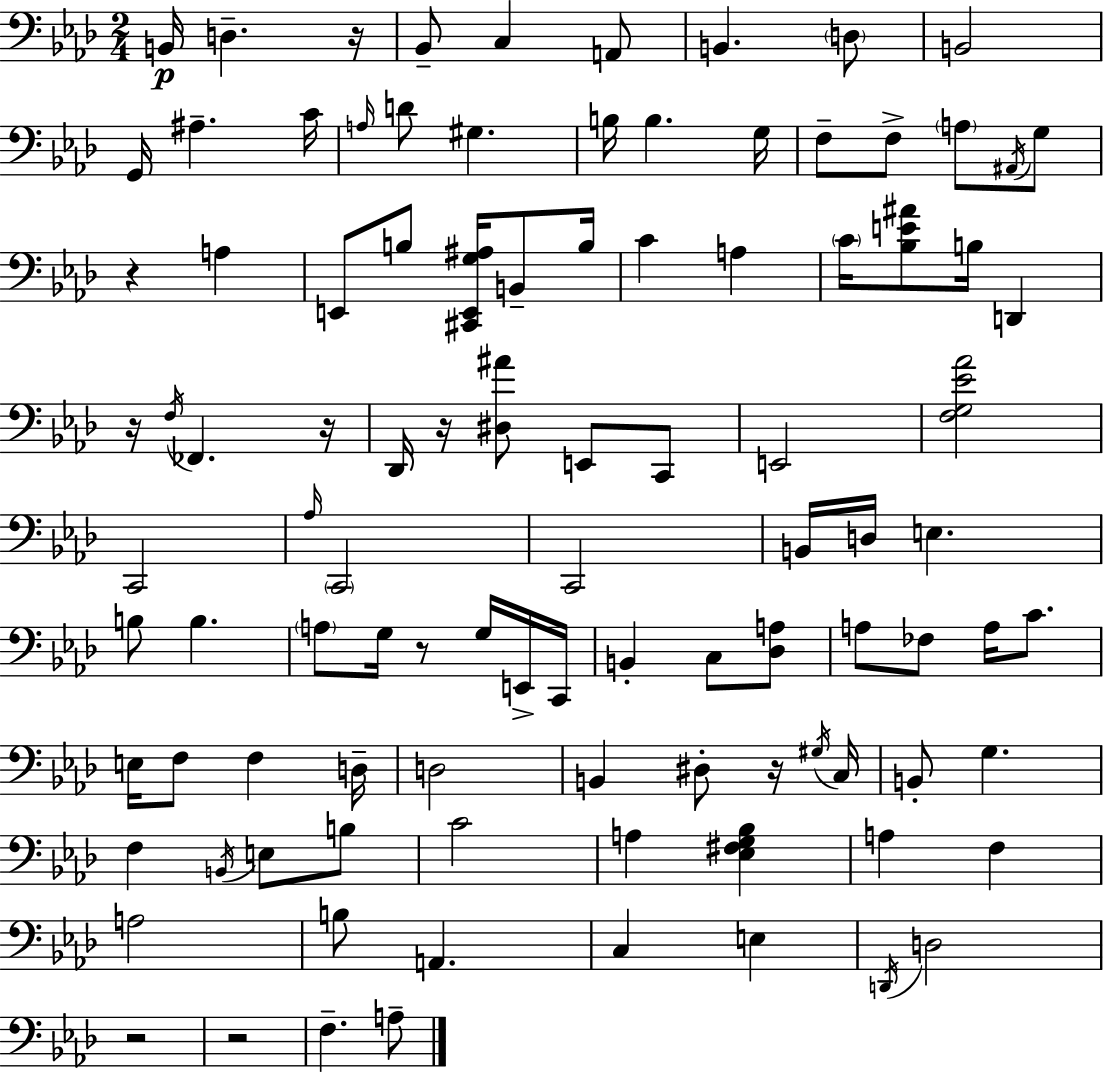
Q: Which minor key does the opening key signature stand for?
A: F minor